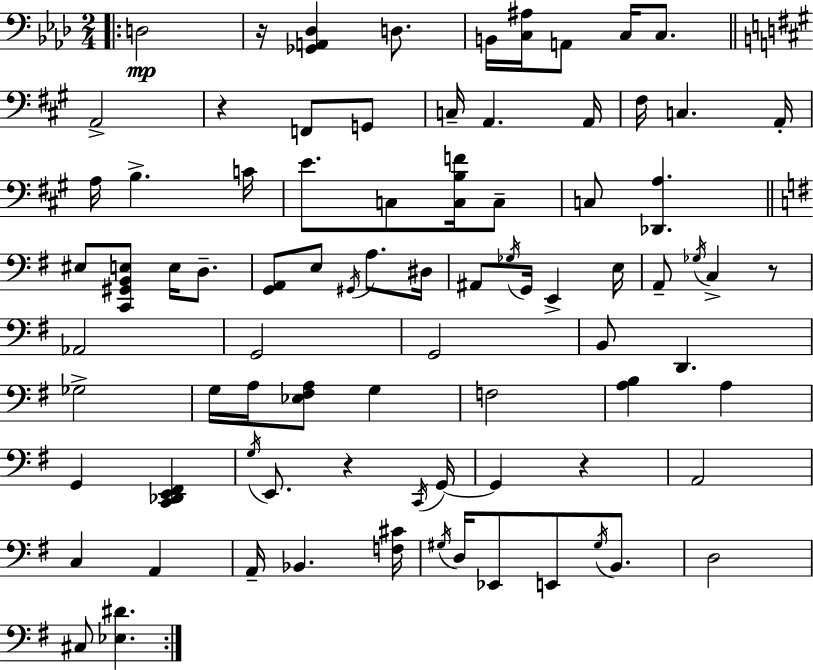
D3/h R/s [Gb2,A2,Db3]/q D3/e. B2/s [C3,A#3]/s A2/e C3/s C3/e. A2/h R/q F2/e G2/e C3/s A2/q. A2/s F#3/s C3/q. A2/s A3/s B3/q. C4/s E4/e. C3/e [C3,B3,F4]/s C3/e C3/e [Db2,A3]/q. E#3/e [C2,G#2,B2,E3]/e E3/s D3/e. [G2,A2]/e E3/e {G#2/s} A3/e. D#3/s A#2/e {Gb3/s} G2/s E2/q E3/s A2/e {Gb3/s} C3/q R/e Ab2/h G2/h G2/h B2/e D2/q. Gb3/h G3/s A3/s [Eb3,F#3,A3]/e G3/q F3/h [A3,B3]/q A3/q G2/q [C2,Db2,E2,F#2]/q {G3/s} E2/e. R/q {C2/s} G2/s G2/q R/q A2/h C3/q A2/q A2/s Bb2/q. [F3,C#4]/s {G#3/s} D3/s Eb2/e E2/e {G#3/s} B2/e. D3/h C#3/e [Eb3,D#4]/q.